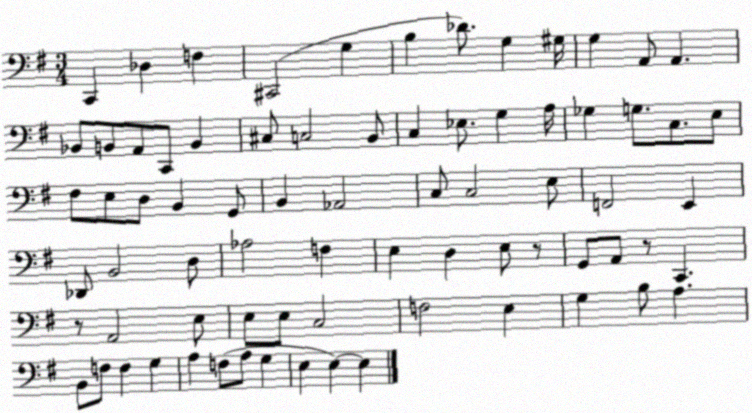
X:1
T:
M:3/4
L:1/8
K:G clef=bass
C,,2 _D,2 =F,2 | (^C,,4 G,2 | B,2 _D3/2) G,2 ^G,/2 | G,2 A,, A,,3 |
_B,, =B,, A,, C,, =B,,2 | ^C, =C,4 B,, | C,2 _E,3/2 G,2 A,/2 | _G,2 =G,3/2 C,3/2 E, |
F, E, D, B,,2 G,, | B,,2 _A,,4 | C, C,4 E, | =F,,4 E,,2 |
_D,, B,,4 =D, | _A,4 =F,2 | E,2 D,2 E, z | G,, A,, z C,,3 |
z A,,4 E, | E, E, C,4 | =F,4 E,2 | G,2 B, A,3 |
B,, =F, =F,2 G,2 | A,2 (=F, A, G,2 | E,2 E,2-) E,2 |]